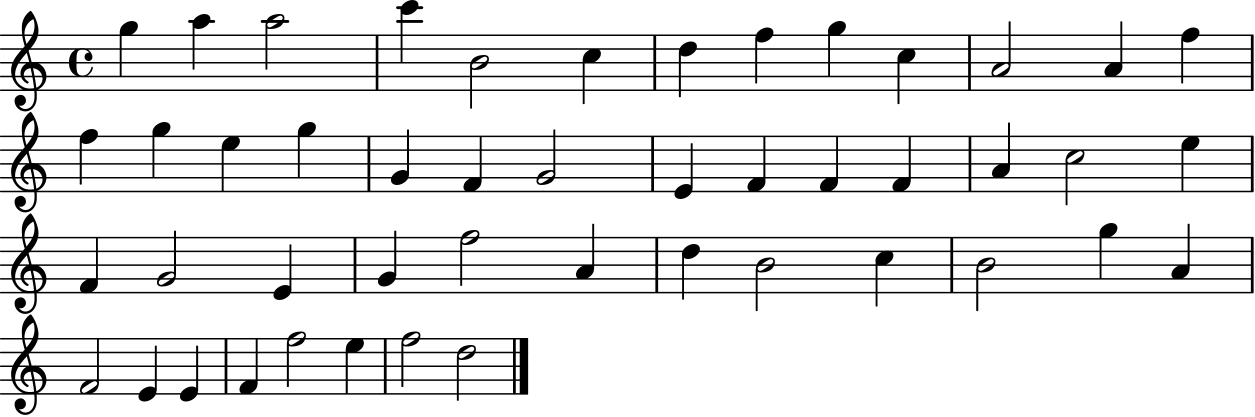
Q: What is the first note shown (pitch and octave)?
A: G5